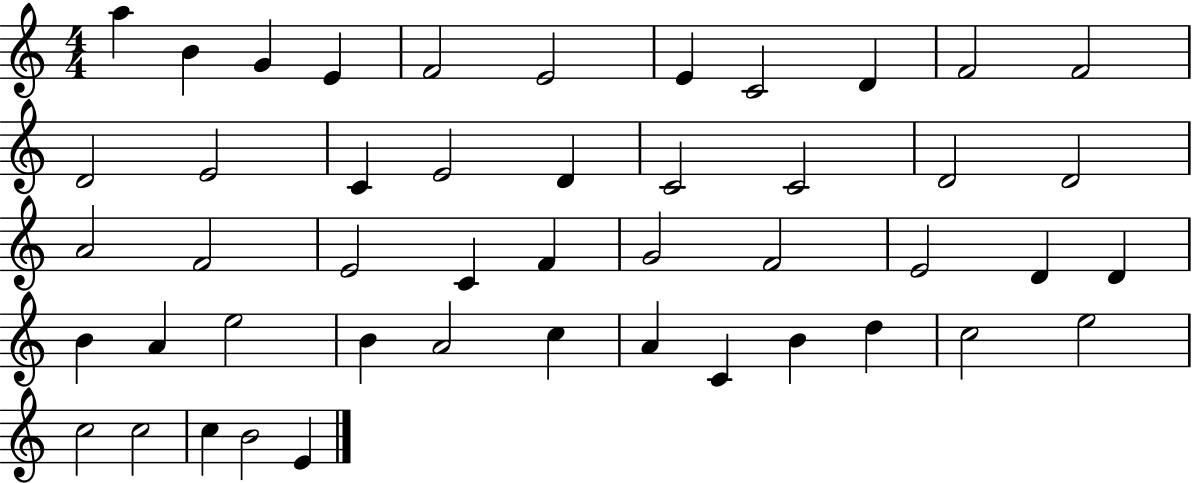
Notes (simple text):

A5/q B4/q G4/q E4/q F4/h E4/h E4/q C4/h D4/q F4/h F4/h D4/h E4/h C4/q E4/h D4/q C4/h C4/h D4/h D4/h A4/h F4/h E4/h C4/q F4/q G4/h F4/h E4/h D4/q D4/q B4/q A4/q E5/h B4/q A4/h C5/q A4/q C4/q B4/q D5/q C5/h E5/h C5/h C5/h C5/q B4/h E4/q